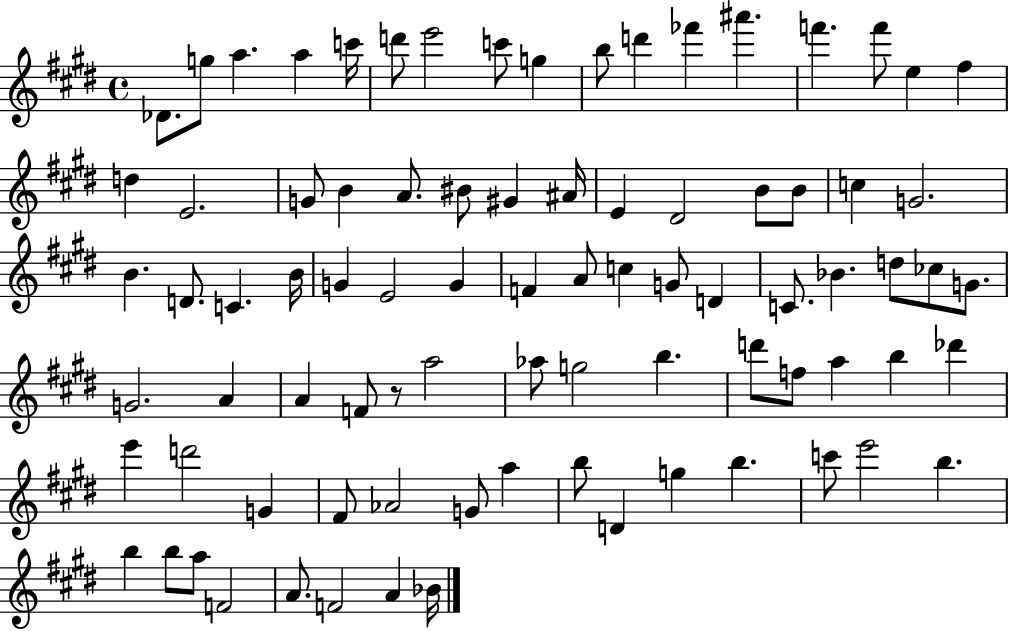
Db4/e. G5/e A5/q. A5/q C6/s D6/e E6/h C6/e G5/q B5/e D6/q Fb6/q A#6/q. F6/q. F6/e E5/q F#5/q D5/q E4/h. G4/e B4/q A4/e. B#4/e G#4/q A#4/s E4/q D#4/h B4/e B4/e C5/q G4/h. B4/q. D4/e. C4/q. B4/s G4/q E4/h G4/q F4/q A4/e C5/q G4/e D4/q C4/e. Bb4/q. D5/e Cb5/e G4/e. G4/h. A4/q A4/q F4/e R/e A5/h Ab5/e G5/h B5/q. D6/e F5/e A5/q B5/q Db6/q E6/q D6/h G4/q F#4/e Ab4/h G4/e A5/q B5/e D4/q G5/q B5/q. C6/e E6/h B5/q. B5/q B5/e A5/e F4/h A4/e. F4/h A4/q Bb4/s